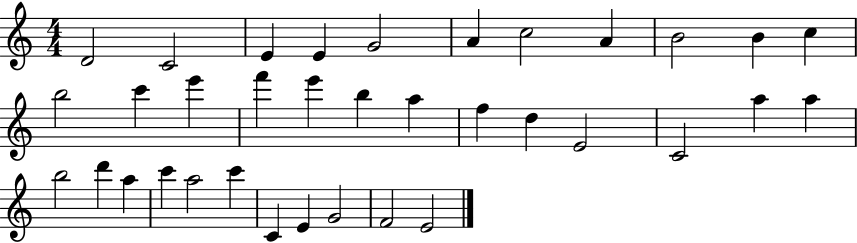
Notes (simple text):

D4/h C4/h E4/q E4/q G4/h A4/q C5/h A4/q B4/h B4/q C5/q B5/h C6/q E6/q F6/q E6/q B5/q A5/q F5/q D5/q E4/h C4/h A5/q A5/q B5/h D6/q A5/q C6/q A5/h C6/q C4/q E4/q G4/h F4/h E4/h